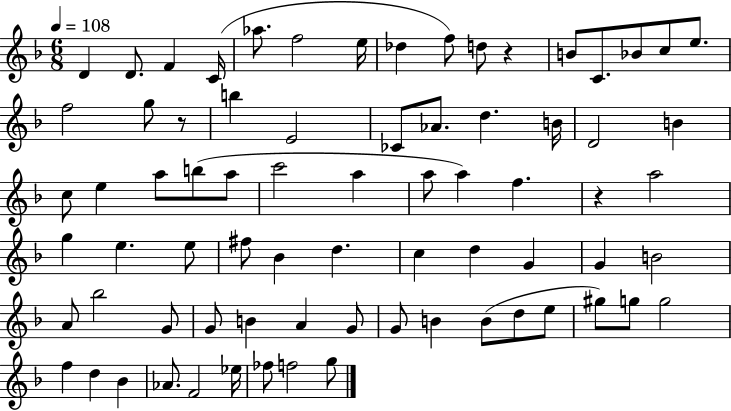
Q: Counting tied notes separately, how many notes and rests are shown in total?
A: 74